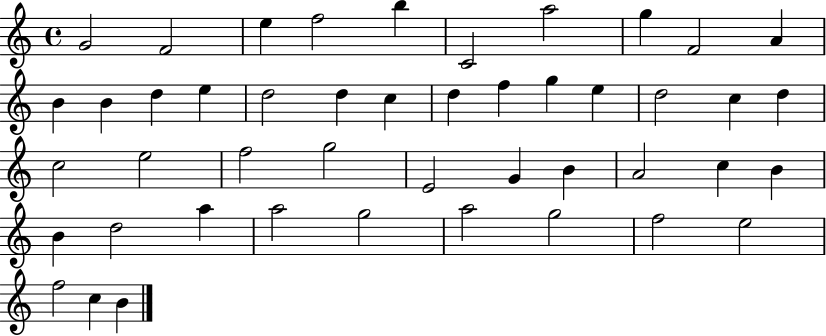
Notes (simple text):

G4/h F4/h E5/q F5/h B5/q C4/h A5/h G5/q F4/h A4/q B4/q B4/q D5/q E5/q D5/h D5/q C5/q D5/q F5/q G5/q E5/q D5/h C5/q D5/q C5/h E5/h F5/h G5/h E4/h G4/q B4/q A4/h C5/q B4/q B4/q D5/h A5/q A5/h G5/h A5/h G5/h F5/h E5/h F5/h C5/q B4/q